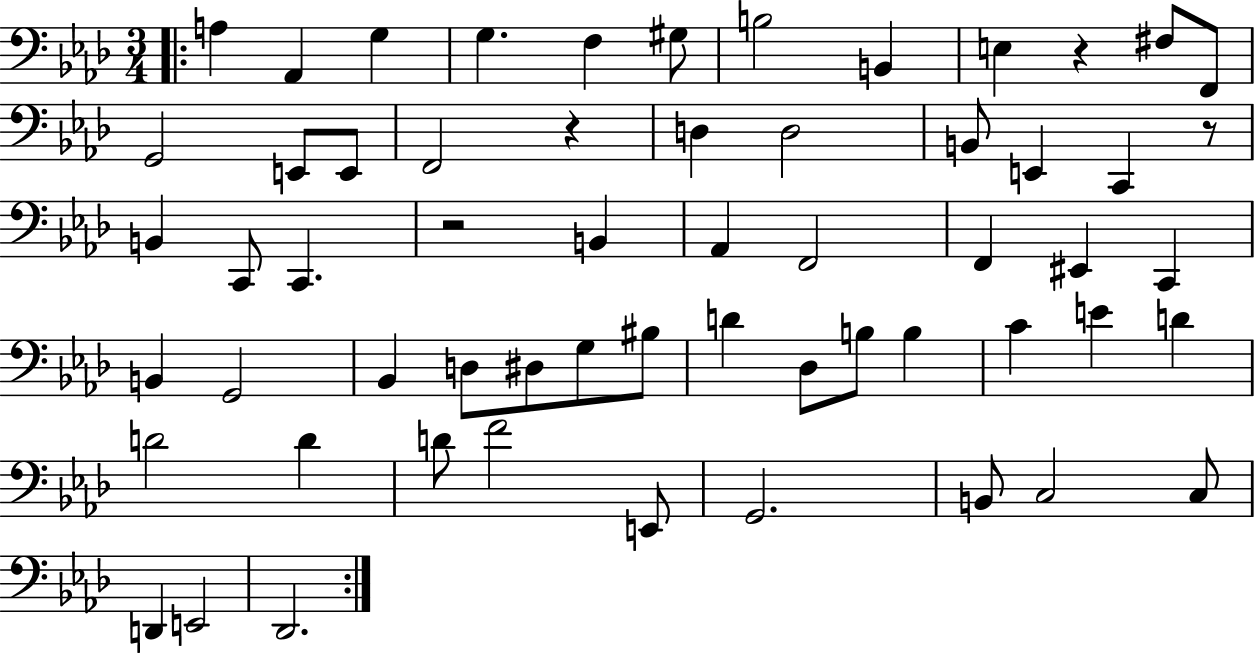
X:1
T:
M:3/4
L:1/8
K:Ab clef=bass
|: =A,2 _A,,2 G,2 | G,3 F,2 ^G, | =B,4 =B,,2 | =E,2 z2 ^F, =F,, |
G,,4 =E,, =E,, | F,,4 z2 | =D,2 =D,4 | =B,, =E,,2 C,,2 z |
=B,,2 C,, C,,3 | z4 =B,,2 | A,,2 F,,4 | F,,2 ^E,,2 C,,2 |
=B,,2 G,,4 | B,,2 =D, ^D, G, ^B, | =D2 _D, =B, =B,2 | C2 =E2 =D2 |
=D4 =D2 | =D F4 =E,, | G,,6 | =B,, C,4 C, |
=D,,2 =E,,4 | D,,6 :|